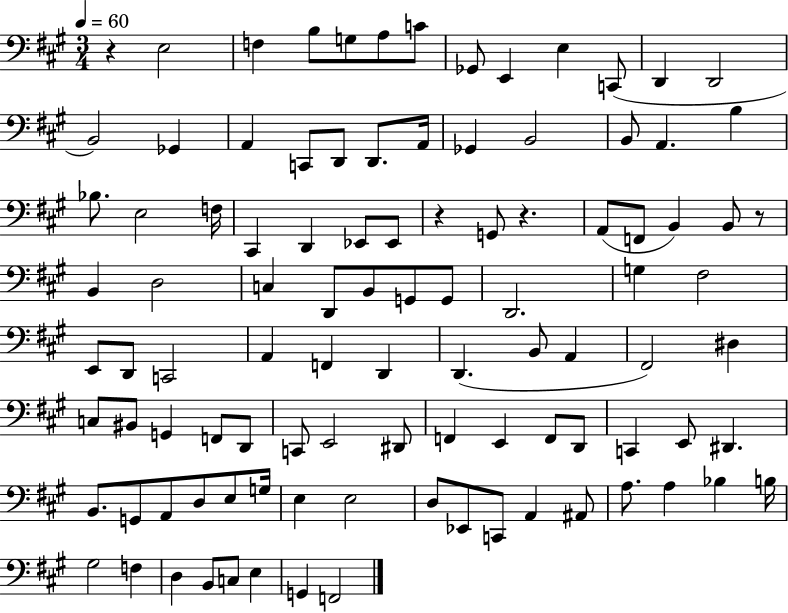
{
  \clef bass
  \numericTimeSignature
  \time 3/4
  \key a \major
  \tempo 4 = 60
  r4 e2 | f4 b8 g8 a8 c'8 | ges,8 e,4 e4 c,8( | d,4 d,2 | \break b,2) ges,4 | a,4 c,8 d,8 d,8. a,16 | ges,4 b,2 | b,8 a,4. b4 | \break bes8. e2 f16 | cis,4 d,4 ees,8 ees,8 | r4 g,8 r4. | a,8( f,8 b,4) b,8 r8 | \break b,4 d2 | c4 d,8 b,8 g,8 g,8 | d,2. | g4 fis2 | \break e,8 d,8 c,2 | a,4 f,4 d,4 | d,4.( b,8 a,4 | fis,2) dis4 | \break c8 bis,8 g,4 f,8 d,8 | c,8 e,2 dis,8 | f,4 e,4 f,8 d,8 | c,4 e,8 dis,4. | \break b,8. g,8 a,8 d8 e8 g16 | e4 e2 | d8 ees,8 c,8 a,4 ais,8 | a8. a4 bes4 b16 | \break gis2 f4 | d4 b,8 c8 e4 | g,4 f,2 | \bar "|."
}